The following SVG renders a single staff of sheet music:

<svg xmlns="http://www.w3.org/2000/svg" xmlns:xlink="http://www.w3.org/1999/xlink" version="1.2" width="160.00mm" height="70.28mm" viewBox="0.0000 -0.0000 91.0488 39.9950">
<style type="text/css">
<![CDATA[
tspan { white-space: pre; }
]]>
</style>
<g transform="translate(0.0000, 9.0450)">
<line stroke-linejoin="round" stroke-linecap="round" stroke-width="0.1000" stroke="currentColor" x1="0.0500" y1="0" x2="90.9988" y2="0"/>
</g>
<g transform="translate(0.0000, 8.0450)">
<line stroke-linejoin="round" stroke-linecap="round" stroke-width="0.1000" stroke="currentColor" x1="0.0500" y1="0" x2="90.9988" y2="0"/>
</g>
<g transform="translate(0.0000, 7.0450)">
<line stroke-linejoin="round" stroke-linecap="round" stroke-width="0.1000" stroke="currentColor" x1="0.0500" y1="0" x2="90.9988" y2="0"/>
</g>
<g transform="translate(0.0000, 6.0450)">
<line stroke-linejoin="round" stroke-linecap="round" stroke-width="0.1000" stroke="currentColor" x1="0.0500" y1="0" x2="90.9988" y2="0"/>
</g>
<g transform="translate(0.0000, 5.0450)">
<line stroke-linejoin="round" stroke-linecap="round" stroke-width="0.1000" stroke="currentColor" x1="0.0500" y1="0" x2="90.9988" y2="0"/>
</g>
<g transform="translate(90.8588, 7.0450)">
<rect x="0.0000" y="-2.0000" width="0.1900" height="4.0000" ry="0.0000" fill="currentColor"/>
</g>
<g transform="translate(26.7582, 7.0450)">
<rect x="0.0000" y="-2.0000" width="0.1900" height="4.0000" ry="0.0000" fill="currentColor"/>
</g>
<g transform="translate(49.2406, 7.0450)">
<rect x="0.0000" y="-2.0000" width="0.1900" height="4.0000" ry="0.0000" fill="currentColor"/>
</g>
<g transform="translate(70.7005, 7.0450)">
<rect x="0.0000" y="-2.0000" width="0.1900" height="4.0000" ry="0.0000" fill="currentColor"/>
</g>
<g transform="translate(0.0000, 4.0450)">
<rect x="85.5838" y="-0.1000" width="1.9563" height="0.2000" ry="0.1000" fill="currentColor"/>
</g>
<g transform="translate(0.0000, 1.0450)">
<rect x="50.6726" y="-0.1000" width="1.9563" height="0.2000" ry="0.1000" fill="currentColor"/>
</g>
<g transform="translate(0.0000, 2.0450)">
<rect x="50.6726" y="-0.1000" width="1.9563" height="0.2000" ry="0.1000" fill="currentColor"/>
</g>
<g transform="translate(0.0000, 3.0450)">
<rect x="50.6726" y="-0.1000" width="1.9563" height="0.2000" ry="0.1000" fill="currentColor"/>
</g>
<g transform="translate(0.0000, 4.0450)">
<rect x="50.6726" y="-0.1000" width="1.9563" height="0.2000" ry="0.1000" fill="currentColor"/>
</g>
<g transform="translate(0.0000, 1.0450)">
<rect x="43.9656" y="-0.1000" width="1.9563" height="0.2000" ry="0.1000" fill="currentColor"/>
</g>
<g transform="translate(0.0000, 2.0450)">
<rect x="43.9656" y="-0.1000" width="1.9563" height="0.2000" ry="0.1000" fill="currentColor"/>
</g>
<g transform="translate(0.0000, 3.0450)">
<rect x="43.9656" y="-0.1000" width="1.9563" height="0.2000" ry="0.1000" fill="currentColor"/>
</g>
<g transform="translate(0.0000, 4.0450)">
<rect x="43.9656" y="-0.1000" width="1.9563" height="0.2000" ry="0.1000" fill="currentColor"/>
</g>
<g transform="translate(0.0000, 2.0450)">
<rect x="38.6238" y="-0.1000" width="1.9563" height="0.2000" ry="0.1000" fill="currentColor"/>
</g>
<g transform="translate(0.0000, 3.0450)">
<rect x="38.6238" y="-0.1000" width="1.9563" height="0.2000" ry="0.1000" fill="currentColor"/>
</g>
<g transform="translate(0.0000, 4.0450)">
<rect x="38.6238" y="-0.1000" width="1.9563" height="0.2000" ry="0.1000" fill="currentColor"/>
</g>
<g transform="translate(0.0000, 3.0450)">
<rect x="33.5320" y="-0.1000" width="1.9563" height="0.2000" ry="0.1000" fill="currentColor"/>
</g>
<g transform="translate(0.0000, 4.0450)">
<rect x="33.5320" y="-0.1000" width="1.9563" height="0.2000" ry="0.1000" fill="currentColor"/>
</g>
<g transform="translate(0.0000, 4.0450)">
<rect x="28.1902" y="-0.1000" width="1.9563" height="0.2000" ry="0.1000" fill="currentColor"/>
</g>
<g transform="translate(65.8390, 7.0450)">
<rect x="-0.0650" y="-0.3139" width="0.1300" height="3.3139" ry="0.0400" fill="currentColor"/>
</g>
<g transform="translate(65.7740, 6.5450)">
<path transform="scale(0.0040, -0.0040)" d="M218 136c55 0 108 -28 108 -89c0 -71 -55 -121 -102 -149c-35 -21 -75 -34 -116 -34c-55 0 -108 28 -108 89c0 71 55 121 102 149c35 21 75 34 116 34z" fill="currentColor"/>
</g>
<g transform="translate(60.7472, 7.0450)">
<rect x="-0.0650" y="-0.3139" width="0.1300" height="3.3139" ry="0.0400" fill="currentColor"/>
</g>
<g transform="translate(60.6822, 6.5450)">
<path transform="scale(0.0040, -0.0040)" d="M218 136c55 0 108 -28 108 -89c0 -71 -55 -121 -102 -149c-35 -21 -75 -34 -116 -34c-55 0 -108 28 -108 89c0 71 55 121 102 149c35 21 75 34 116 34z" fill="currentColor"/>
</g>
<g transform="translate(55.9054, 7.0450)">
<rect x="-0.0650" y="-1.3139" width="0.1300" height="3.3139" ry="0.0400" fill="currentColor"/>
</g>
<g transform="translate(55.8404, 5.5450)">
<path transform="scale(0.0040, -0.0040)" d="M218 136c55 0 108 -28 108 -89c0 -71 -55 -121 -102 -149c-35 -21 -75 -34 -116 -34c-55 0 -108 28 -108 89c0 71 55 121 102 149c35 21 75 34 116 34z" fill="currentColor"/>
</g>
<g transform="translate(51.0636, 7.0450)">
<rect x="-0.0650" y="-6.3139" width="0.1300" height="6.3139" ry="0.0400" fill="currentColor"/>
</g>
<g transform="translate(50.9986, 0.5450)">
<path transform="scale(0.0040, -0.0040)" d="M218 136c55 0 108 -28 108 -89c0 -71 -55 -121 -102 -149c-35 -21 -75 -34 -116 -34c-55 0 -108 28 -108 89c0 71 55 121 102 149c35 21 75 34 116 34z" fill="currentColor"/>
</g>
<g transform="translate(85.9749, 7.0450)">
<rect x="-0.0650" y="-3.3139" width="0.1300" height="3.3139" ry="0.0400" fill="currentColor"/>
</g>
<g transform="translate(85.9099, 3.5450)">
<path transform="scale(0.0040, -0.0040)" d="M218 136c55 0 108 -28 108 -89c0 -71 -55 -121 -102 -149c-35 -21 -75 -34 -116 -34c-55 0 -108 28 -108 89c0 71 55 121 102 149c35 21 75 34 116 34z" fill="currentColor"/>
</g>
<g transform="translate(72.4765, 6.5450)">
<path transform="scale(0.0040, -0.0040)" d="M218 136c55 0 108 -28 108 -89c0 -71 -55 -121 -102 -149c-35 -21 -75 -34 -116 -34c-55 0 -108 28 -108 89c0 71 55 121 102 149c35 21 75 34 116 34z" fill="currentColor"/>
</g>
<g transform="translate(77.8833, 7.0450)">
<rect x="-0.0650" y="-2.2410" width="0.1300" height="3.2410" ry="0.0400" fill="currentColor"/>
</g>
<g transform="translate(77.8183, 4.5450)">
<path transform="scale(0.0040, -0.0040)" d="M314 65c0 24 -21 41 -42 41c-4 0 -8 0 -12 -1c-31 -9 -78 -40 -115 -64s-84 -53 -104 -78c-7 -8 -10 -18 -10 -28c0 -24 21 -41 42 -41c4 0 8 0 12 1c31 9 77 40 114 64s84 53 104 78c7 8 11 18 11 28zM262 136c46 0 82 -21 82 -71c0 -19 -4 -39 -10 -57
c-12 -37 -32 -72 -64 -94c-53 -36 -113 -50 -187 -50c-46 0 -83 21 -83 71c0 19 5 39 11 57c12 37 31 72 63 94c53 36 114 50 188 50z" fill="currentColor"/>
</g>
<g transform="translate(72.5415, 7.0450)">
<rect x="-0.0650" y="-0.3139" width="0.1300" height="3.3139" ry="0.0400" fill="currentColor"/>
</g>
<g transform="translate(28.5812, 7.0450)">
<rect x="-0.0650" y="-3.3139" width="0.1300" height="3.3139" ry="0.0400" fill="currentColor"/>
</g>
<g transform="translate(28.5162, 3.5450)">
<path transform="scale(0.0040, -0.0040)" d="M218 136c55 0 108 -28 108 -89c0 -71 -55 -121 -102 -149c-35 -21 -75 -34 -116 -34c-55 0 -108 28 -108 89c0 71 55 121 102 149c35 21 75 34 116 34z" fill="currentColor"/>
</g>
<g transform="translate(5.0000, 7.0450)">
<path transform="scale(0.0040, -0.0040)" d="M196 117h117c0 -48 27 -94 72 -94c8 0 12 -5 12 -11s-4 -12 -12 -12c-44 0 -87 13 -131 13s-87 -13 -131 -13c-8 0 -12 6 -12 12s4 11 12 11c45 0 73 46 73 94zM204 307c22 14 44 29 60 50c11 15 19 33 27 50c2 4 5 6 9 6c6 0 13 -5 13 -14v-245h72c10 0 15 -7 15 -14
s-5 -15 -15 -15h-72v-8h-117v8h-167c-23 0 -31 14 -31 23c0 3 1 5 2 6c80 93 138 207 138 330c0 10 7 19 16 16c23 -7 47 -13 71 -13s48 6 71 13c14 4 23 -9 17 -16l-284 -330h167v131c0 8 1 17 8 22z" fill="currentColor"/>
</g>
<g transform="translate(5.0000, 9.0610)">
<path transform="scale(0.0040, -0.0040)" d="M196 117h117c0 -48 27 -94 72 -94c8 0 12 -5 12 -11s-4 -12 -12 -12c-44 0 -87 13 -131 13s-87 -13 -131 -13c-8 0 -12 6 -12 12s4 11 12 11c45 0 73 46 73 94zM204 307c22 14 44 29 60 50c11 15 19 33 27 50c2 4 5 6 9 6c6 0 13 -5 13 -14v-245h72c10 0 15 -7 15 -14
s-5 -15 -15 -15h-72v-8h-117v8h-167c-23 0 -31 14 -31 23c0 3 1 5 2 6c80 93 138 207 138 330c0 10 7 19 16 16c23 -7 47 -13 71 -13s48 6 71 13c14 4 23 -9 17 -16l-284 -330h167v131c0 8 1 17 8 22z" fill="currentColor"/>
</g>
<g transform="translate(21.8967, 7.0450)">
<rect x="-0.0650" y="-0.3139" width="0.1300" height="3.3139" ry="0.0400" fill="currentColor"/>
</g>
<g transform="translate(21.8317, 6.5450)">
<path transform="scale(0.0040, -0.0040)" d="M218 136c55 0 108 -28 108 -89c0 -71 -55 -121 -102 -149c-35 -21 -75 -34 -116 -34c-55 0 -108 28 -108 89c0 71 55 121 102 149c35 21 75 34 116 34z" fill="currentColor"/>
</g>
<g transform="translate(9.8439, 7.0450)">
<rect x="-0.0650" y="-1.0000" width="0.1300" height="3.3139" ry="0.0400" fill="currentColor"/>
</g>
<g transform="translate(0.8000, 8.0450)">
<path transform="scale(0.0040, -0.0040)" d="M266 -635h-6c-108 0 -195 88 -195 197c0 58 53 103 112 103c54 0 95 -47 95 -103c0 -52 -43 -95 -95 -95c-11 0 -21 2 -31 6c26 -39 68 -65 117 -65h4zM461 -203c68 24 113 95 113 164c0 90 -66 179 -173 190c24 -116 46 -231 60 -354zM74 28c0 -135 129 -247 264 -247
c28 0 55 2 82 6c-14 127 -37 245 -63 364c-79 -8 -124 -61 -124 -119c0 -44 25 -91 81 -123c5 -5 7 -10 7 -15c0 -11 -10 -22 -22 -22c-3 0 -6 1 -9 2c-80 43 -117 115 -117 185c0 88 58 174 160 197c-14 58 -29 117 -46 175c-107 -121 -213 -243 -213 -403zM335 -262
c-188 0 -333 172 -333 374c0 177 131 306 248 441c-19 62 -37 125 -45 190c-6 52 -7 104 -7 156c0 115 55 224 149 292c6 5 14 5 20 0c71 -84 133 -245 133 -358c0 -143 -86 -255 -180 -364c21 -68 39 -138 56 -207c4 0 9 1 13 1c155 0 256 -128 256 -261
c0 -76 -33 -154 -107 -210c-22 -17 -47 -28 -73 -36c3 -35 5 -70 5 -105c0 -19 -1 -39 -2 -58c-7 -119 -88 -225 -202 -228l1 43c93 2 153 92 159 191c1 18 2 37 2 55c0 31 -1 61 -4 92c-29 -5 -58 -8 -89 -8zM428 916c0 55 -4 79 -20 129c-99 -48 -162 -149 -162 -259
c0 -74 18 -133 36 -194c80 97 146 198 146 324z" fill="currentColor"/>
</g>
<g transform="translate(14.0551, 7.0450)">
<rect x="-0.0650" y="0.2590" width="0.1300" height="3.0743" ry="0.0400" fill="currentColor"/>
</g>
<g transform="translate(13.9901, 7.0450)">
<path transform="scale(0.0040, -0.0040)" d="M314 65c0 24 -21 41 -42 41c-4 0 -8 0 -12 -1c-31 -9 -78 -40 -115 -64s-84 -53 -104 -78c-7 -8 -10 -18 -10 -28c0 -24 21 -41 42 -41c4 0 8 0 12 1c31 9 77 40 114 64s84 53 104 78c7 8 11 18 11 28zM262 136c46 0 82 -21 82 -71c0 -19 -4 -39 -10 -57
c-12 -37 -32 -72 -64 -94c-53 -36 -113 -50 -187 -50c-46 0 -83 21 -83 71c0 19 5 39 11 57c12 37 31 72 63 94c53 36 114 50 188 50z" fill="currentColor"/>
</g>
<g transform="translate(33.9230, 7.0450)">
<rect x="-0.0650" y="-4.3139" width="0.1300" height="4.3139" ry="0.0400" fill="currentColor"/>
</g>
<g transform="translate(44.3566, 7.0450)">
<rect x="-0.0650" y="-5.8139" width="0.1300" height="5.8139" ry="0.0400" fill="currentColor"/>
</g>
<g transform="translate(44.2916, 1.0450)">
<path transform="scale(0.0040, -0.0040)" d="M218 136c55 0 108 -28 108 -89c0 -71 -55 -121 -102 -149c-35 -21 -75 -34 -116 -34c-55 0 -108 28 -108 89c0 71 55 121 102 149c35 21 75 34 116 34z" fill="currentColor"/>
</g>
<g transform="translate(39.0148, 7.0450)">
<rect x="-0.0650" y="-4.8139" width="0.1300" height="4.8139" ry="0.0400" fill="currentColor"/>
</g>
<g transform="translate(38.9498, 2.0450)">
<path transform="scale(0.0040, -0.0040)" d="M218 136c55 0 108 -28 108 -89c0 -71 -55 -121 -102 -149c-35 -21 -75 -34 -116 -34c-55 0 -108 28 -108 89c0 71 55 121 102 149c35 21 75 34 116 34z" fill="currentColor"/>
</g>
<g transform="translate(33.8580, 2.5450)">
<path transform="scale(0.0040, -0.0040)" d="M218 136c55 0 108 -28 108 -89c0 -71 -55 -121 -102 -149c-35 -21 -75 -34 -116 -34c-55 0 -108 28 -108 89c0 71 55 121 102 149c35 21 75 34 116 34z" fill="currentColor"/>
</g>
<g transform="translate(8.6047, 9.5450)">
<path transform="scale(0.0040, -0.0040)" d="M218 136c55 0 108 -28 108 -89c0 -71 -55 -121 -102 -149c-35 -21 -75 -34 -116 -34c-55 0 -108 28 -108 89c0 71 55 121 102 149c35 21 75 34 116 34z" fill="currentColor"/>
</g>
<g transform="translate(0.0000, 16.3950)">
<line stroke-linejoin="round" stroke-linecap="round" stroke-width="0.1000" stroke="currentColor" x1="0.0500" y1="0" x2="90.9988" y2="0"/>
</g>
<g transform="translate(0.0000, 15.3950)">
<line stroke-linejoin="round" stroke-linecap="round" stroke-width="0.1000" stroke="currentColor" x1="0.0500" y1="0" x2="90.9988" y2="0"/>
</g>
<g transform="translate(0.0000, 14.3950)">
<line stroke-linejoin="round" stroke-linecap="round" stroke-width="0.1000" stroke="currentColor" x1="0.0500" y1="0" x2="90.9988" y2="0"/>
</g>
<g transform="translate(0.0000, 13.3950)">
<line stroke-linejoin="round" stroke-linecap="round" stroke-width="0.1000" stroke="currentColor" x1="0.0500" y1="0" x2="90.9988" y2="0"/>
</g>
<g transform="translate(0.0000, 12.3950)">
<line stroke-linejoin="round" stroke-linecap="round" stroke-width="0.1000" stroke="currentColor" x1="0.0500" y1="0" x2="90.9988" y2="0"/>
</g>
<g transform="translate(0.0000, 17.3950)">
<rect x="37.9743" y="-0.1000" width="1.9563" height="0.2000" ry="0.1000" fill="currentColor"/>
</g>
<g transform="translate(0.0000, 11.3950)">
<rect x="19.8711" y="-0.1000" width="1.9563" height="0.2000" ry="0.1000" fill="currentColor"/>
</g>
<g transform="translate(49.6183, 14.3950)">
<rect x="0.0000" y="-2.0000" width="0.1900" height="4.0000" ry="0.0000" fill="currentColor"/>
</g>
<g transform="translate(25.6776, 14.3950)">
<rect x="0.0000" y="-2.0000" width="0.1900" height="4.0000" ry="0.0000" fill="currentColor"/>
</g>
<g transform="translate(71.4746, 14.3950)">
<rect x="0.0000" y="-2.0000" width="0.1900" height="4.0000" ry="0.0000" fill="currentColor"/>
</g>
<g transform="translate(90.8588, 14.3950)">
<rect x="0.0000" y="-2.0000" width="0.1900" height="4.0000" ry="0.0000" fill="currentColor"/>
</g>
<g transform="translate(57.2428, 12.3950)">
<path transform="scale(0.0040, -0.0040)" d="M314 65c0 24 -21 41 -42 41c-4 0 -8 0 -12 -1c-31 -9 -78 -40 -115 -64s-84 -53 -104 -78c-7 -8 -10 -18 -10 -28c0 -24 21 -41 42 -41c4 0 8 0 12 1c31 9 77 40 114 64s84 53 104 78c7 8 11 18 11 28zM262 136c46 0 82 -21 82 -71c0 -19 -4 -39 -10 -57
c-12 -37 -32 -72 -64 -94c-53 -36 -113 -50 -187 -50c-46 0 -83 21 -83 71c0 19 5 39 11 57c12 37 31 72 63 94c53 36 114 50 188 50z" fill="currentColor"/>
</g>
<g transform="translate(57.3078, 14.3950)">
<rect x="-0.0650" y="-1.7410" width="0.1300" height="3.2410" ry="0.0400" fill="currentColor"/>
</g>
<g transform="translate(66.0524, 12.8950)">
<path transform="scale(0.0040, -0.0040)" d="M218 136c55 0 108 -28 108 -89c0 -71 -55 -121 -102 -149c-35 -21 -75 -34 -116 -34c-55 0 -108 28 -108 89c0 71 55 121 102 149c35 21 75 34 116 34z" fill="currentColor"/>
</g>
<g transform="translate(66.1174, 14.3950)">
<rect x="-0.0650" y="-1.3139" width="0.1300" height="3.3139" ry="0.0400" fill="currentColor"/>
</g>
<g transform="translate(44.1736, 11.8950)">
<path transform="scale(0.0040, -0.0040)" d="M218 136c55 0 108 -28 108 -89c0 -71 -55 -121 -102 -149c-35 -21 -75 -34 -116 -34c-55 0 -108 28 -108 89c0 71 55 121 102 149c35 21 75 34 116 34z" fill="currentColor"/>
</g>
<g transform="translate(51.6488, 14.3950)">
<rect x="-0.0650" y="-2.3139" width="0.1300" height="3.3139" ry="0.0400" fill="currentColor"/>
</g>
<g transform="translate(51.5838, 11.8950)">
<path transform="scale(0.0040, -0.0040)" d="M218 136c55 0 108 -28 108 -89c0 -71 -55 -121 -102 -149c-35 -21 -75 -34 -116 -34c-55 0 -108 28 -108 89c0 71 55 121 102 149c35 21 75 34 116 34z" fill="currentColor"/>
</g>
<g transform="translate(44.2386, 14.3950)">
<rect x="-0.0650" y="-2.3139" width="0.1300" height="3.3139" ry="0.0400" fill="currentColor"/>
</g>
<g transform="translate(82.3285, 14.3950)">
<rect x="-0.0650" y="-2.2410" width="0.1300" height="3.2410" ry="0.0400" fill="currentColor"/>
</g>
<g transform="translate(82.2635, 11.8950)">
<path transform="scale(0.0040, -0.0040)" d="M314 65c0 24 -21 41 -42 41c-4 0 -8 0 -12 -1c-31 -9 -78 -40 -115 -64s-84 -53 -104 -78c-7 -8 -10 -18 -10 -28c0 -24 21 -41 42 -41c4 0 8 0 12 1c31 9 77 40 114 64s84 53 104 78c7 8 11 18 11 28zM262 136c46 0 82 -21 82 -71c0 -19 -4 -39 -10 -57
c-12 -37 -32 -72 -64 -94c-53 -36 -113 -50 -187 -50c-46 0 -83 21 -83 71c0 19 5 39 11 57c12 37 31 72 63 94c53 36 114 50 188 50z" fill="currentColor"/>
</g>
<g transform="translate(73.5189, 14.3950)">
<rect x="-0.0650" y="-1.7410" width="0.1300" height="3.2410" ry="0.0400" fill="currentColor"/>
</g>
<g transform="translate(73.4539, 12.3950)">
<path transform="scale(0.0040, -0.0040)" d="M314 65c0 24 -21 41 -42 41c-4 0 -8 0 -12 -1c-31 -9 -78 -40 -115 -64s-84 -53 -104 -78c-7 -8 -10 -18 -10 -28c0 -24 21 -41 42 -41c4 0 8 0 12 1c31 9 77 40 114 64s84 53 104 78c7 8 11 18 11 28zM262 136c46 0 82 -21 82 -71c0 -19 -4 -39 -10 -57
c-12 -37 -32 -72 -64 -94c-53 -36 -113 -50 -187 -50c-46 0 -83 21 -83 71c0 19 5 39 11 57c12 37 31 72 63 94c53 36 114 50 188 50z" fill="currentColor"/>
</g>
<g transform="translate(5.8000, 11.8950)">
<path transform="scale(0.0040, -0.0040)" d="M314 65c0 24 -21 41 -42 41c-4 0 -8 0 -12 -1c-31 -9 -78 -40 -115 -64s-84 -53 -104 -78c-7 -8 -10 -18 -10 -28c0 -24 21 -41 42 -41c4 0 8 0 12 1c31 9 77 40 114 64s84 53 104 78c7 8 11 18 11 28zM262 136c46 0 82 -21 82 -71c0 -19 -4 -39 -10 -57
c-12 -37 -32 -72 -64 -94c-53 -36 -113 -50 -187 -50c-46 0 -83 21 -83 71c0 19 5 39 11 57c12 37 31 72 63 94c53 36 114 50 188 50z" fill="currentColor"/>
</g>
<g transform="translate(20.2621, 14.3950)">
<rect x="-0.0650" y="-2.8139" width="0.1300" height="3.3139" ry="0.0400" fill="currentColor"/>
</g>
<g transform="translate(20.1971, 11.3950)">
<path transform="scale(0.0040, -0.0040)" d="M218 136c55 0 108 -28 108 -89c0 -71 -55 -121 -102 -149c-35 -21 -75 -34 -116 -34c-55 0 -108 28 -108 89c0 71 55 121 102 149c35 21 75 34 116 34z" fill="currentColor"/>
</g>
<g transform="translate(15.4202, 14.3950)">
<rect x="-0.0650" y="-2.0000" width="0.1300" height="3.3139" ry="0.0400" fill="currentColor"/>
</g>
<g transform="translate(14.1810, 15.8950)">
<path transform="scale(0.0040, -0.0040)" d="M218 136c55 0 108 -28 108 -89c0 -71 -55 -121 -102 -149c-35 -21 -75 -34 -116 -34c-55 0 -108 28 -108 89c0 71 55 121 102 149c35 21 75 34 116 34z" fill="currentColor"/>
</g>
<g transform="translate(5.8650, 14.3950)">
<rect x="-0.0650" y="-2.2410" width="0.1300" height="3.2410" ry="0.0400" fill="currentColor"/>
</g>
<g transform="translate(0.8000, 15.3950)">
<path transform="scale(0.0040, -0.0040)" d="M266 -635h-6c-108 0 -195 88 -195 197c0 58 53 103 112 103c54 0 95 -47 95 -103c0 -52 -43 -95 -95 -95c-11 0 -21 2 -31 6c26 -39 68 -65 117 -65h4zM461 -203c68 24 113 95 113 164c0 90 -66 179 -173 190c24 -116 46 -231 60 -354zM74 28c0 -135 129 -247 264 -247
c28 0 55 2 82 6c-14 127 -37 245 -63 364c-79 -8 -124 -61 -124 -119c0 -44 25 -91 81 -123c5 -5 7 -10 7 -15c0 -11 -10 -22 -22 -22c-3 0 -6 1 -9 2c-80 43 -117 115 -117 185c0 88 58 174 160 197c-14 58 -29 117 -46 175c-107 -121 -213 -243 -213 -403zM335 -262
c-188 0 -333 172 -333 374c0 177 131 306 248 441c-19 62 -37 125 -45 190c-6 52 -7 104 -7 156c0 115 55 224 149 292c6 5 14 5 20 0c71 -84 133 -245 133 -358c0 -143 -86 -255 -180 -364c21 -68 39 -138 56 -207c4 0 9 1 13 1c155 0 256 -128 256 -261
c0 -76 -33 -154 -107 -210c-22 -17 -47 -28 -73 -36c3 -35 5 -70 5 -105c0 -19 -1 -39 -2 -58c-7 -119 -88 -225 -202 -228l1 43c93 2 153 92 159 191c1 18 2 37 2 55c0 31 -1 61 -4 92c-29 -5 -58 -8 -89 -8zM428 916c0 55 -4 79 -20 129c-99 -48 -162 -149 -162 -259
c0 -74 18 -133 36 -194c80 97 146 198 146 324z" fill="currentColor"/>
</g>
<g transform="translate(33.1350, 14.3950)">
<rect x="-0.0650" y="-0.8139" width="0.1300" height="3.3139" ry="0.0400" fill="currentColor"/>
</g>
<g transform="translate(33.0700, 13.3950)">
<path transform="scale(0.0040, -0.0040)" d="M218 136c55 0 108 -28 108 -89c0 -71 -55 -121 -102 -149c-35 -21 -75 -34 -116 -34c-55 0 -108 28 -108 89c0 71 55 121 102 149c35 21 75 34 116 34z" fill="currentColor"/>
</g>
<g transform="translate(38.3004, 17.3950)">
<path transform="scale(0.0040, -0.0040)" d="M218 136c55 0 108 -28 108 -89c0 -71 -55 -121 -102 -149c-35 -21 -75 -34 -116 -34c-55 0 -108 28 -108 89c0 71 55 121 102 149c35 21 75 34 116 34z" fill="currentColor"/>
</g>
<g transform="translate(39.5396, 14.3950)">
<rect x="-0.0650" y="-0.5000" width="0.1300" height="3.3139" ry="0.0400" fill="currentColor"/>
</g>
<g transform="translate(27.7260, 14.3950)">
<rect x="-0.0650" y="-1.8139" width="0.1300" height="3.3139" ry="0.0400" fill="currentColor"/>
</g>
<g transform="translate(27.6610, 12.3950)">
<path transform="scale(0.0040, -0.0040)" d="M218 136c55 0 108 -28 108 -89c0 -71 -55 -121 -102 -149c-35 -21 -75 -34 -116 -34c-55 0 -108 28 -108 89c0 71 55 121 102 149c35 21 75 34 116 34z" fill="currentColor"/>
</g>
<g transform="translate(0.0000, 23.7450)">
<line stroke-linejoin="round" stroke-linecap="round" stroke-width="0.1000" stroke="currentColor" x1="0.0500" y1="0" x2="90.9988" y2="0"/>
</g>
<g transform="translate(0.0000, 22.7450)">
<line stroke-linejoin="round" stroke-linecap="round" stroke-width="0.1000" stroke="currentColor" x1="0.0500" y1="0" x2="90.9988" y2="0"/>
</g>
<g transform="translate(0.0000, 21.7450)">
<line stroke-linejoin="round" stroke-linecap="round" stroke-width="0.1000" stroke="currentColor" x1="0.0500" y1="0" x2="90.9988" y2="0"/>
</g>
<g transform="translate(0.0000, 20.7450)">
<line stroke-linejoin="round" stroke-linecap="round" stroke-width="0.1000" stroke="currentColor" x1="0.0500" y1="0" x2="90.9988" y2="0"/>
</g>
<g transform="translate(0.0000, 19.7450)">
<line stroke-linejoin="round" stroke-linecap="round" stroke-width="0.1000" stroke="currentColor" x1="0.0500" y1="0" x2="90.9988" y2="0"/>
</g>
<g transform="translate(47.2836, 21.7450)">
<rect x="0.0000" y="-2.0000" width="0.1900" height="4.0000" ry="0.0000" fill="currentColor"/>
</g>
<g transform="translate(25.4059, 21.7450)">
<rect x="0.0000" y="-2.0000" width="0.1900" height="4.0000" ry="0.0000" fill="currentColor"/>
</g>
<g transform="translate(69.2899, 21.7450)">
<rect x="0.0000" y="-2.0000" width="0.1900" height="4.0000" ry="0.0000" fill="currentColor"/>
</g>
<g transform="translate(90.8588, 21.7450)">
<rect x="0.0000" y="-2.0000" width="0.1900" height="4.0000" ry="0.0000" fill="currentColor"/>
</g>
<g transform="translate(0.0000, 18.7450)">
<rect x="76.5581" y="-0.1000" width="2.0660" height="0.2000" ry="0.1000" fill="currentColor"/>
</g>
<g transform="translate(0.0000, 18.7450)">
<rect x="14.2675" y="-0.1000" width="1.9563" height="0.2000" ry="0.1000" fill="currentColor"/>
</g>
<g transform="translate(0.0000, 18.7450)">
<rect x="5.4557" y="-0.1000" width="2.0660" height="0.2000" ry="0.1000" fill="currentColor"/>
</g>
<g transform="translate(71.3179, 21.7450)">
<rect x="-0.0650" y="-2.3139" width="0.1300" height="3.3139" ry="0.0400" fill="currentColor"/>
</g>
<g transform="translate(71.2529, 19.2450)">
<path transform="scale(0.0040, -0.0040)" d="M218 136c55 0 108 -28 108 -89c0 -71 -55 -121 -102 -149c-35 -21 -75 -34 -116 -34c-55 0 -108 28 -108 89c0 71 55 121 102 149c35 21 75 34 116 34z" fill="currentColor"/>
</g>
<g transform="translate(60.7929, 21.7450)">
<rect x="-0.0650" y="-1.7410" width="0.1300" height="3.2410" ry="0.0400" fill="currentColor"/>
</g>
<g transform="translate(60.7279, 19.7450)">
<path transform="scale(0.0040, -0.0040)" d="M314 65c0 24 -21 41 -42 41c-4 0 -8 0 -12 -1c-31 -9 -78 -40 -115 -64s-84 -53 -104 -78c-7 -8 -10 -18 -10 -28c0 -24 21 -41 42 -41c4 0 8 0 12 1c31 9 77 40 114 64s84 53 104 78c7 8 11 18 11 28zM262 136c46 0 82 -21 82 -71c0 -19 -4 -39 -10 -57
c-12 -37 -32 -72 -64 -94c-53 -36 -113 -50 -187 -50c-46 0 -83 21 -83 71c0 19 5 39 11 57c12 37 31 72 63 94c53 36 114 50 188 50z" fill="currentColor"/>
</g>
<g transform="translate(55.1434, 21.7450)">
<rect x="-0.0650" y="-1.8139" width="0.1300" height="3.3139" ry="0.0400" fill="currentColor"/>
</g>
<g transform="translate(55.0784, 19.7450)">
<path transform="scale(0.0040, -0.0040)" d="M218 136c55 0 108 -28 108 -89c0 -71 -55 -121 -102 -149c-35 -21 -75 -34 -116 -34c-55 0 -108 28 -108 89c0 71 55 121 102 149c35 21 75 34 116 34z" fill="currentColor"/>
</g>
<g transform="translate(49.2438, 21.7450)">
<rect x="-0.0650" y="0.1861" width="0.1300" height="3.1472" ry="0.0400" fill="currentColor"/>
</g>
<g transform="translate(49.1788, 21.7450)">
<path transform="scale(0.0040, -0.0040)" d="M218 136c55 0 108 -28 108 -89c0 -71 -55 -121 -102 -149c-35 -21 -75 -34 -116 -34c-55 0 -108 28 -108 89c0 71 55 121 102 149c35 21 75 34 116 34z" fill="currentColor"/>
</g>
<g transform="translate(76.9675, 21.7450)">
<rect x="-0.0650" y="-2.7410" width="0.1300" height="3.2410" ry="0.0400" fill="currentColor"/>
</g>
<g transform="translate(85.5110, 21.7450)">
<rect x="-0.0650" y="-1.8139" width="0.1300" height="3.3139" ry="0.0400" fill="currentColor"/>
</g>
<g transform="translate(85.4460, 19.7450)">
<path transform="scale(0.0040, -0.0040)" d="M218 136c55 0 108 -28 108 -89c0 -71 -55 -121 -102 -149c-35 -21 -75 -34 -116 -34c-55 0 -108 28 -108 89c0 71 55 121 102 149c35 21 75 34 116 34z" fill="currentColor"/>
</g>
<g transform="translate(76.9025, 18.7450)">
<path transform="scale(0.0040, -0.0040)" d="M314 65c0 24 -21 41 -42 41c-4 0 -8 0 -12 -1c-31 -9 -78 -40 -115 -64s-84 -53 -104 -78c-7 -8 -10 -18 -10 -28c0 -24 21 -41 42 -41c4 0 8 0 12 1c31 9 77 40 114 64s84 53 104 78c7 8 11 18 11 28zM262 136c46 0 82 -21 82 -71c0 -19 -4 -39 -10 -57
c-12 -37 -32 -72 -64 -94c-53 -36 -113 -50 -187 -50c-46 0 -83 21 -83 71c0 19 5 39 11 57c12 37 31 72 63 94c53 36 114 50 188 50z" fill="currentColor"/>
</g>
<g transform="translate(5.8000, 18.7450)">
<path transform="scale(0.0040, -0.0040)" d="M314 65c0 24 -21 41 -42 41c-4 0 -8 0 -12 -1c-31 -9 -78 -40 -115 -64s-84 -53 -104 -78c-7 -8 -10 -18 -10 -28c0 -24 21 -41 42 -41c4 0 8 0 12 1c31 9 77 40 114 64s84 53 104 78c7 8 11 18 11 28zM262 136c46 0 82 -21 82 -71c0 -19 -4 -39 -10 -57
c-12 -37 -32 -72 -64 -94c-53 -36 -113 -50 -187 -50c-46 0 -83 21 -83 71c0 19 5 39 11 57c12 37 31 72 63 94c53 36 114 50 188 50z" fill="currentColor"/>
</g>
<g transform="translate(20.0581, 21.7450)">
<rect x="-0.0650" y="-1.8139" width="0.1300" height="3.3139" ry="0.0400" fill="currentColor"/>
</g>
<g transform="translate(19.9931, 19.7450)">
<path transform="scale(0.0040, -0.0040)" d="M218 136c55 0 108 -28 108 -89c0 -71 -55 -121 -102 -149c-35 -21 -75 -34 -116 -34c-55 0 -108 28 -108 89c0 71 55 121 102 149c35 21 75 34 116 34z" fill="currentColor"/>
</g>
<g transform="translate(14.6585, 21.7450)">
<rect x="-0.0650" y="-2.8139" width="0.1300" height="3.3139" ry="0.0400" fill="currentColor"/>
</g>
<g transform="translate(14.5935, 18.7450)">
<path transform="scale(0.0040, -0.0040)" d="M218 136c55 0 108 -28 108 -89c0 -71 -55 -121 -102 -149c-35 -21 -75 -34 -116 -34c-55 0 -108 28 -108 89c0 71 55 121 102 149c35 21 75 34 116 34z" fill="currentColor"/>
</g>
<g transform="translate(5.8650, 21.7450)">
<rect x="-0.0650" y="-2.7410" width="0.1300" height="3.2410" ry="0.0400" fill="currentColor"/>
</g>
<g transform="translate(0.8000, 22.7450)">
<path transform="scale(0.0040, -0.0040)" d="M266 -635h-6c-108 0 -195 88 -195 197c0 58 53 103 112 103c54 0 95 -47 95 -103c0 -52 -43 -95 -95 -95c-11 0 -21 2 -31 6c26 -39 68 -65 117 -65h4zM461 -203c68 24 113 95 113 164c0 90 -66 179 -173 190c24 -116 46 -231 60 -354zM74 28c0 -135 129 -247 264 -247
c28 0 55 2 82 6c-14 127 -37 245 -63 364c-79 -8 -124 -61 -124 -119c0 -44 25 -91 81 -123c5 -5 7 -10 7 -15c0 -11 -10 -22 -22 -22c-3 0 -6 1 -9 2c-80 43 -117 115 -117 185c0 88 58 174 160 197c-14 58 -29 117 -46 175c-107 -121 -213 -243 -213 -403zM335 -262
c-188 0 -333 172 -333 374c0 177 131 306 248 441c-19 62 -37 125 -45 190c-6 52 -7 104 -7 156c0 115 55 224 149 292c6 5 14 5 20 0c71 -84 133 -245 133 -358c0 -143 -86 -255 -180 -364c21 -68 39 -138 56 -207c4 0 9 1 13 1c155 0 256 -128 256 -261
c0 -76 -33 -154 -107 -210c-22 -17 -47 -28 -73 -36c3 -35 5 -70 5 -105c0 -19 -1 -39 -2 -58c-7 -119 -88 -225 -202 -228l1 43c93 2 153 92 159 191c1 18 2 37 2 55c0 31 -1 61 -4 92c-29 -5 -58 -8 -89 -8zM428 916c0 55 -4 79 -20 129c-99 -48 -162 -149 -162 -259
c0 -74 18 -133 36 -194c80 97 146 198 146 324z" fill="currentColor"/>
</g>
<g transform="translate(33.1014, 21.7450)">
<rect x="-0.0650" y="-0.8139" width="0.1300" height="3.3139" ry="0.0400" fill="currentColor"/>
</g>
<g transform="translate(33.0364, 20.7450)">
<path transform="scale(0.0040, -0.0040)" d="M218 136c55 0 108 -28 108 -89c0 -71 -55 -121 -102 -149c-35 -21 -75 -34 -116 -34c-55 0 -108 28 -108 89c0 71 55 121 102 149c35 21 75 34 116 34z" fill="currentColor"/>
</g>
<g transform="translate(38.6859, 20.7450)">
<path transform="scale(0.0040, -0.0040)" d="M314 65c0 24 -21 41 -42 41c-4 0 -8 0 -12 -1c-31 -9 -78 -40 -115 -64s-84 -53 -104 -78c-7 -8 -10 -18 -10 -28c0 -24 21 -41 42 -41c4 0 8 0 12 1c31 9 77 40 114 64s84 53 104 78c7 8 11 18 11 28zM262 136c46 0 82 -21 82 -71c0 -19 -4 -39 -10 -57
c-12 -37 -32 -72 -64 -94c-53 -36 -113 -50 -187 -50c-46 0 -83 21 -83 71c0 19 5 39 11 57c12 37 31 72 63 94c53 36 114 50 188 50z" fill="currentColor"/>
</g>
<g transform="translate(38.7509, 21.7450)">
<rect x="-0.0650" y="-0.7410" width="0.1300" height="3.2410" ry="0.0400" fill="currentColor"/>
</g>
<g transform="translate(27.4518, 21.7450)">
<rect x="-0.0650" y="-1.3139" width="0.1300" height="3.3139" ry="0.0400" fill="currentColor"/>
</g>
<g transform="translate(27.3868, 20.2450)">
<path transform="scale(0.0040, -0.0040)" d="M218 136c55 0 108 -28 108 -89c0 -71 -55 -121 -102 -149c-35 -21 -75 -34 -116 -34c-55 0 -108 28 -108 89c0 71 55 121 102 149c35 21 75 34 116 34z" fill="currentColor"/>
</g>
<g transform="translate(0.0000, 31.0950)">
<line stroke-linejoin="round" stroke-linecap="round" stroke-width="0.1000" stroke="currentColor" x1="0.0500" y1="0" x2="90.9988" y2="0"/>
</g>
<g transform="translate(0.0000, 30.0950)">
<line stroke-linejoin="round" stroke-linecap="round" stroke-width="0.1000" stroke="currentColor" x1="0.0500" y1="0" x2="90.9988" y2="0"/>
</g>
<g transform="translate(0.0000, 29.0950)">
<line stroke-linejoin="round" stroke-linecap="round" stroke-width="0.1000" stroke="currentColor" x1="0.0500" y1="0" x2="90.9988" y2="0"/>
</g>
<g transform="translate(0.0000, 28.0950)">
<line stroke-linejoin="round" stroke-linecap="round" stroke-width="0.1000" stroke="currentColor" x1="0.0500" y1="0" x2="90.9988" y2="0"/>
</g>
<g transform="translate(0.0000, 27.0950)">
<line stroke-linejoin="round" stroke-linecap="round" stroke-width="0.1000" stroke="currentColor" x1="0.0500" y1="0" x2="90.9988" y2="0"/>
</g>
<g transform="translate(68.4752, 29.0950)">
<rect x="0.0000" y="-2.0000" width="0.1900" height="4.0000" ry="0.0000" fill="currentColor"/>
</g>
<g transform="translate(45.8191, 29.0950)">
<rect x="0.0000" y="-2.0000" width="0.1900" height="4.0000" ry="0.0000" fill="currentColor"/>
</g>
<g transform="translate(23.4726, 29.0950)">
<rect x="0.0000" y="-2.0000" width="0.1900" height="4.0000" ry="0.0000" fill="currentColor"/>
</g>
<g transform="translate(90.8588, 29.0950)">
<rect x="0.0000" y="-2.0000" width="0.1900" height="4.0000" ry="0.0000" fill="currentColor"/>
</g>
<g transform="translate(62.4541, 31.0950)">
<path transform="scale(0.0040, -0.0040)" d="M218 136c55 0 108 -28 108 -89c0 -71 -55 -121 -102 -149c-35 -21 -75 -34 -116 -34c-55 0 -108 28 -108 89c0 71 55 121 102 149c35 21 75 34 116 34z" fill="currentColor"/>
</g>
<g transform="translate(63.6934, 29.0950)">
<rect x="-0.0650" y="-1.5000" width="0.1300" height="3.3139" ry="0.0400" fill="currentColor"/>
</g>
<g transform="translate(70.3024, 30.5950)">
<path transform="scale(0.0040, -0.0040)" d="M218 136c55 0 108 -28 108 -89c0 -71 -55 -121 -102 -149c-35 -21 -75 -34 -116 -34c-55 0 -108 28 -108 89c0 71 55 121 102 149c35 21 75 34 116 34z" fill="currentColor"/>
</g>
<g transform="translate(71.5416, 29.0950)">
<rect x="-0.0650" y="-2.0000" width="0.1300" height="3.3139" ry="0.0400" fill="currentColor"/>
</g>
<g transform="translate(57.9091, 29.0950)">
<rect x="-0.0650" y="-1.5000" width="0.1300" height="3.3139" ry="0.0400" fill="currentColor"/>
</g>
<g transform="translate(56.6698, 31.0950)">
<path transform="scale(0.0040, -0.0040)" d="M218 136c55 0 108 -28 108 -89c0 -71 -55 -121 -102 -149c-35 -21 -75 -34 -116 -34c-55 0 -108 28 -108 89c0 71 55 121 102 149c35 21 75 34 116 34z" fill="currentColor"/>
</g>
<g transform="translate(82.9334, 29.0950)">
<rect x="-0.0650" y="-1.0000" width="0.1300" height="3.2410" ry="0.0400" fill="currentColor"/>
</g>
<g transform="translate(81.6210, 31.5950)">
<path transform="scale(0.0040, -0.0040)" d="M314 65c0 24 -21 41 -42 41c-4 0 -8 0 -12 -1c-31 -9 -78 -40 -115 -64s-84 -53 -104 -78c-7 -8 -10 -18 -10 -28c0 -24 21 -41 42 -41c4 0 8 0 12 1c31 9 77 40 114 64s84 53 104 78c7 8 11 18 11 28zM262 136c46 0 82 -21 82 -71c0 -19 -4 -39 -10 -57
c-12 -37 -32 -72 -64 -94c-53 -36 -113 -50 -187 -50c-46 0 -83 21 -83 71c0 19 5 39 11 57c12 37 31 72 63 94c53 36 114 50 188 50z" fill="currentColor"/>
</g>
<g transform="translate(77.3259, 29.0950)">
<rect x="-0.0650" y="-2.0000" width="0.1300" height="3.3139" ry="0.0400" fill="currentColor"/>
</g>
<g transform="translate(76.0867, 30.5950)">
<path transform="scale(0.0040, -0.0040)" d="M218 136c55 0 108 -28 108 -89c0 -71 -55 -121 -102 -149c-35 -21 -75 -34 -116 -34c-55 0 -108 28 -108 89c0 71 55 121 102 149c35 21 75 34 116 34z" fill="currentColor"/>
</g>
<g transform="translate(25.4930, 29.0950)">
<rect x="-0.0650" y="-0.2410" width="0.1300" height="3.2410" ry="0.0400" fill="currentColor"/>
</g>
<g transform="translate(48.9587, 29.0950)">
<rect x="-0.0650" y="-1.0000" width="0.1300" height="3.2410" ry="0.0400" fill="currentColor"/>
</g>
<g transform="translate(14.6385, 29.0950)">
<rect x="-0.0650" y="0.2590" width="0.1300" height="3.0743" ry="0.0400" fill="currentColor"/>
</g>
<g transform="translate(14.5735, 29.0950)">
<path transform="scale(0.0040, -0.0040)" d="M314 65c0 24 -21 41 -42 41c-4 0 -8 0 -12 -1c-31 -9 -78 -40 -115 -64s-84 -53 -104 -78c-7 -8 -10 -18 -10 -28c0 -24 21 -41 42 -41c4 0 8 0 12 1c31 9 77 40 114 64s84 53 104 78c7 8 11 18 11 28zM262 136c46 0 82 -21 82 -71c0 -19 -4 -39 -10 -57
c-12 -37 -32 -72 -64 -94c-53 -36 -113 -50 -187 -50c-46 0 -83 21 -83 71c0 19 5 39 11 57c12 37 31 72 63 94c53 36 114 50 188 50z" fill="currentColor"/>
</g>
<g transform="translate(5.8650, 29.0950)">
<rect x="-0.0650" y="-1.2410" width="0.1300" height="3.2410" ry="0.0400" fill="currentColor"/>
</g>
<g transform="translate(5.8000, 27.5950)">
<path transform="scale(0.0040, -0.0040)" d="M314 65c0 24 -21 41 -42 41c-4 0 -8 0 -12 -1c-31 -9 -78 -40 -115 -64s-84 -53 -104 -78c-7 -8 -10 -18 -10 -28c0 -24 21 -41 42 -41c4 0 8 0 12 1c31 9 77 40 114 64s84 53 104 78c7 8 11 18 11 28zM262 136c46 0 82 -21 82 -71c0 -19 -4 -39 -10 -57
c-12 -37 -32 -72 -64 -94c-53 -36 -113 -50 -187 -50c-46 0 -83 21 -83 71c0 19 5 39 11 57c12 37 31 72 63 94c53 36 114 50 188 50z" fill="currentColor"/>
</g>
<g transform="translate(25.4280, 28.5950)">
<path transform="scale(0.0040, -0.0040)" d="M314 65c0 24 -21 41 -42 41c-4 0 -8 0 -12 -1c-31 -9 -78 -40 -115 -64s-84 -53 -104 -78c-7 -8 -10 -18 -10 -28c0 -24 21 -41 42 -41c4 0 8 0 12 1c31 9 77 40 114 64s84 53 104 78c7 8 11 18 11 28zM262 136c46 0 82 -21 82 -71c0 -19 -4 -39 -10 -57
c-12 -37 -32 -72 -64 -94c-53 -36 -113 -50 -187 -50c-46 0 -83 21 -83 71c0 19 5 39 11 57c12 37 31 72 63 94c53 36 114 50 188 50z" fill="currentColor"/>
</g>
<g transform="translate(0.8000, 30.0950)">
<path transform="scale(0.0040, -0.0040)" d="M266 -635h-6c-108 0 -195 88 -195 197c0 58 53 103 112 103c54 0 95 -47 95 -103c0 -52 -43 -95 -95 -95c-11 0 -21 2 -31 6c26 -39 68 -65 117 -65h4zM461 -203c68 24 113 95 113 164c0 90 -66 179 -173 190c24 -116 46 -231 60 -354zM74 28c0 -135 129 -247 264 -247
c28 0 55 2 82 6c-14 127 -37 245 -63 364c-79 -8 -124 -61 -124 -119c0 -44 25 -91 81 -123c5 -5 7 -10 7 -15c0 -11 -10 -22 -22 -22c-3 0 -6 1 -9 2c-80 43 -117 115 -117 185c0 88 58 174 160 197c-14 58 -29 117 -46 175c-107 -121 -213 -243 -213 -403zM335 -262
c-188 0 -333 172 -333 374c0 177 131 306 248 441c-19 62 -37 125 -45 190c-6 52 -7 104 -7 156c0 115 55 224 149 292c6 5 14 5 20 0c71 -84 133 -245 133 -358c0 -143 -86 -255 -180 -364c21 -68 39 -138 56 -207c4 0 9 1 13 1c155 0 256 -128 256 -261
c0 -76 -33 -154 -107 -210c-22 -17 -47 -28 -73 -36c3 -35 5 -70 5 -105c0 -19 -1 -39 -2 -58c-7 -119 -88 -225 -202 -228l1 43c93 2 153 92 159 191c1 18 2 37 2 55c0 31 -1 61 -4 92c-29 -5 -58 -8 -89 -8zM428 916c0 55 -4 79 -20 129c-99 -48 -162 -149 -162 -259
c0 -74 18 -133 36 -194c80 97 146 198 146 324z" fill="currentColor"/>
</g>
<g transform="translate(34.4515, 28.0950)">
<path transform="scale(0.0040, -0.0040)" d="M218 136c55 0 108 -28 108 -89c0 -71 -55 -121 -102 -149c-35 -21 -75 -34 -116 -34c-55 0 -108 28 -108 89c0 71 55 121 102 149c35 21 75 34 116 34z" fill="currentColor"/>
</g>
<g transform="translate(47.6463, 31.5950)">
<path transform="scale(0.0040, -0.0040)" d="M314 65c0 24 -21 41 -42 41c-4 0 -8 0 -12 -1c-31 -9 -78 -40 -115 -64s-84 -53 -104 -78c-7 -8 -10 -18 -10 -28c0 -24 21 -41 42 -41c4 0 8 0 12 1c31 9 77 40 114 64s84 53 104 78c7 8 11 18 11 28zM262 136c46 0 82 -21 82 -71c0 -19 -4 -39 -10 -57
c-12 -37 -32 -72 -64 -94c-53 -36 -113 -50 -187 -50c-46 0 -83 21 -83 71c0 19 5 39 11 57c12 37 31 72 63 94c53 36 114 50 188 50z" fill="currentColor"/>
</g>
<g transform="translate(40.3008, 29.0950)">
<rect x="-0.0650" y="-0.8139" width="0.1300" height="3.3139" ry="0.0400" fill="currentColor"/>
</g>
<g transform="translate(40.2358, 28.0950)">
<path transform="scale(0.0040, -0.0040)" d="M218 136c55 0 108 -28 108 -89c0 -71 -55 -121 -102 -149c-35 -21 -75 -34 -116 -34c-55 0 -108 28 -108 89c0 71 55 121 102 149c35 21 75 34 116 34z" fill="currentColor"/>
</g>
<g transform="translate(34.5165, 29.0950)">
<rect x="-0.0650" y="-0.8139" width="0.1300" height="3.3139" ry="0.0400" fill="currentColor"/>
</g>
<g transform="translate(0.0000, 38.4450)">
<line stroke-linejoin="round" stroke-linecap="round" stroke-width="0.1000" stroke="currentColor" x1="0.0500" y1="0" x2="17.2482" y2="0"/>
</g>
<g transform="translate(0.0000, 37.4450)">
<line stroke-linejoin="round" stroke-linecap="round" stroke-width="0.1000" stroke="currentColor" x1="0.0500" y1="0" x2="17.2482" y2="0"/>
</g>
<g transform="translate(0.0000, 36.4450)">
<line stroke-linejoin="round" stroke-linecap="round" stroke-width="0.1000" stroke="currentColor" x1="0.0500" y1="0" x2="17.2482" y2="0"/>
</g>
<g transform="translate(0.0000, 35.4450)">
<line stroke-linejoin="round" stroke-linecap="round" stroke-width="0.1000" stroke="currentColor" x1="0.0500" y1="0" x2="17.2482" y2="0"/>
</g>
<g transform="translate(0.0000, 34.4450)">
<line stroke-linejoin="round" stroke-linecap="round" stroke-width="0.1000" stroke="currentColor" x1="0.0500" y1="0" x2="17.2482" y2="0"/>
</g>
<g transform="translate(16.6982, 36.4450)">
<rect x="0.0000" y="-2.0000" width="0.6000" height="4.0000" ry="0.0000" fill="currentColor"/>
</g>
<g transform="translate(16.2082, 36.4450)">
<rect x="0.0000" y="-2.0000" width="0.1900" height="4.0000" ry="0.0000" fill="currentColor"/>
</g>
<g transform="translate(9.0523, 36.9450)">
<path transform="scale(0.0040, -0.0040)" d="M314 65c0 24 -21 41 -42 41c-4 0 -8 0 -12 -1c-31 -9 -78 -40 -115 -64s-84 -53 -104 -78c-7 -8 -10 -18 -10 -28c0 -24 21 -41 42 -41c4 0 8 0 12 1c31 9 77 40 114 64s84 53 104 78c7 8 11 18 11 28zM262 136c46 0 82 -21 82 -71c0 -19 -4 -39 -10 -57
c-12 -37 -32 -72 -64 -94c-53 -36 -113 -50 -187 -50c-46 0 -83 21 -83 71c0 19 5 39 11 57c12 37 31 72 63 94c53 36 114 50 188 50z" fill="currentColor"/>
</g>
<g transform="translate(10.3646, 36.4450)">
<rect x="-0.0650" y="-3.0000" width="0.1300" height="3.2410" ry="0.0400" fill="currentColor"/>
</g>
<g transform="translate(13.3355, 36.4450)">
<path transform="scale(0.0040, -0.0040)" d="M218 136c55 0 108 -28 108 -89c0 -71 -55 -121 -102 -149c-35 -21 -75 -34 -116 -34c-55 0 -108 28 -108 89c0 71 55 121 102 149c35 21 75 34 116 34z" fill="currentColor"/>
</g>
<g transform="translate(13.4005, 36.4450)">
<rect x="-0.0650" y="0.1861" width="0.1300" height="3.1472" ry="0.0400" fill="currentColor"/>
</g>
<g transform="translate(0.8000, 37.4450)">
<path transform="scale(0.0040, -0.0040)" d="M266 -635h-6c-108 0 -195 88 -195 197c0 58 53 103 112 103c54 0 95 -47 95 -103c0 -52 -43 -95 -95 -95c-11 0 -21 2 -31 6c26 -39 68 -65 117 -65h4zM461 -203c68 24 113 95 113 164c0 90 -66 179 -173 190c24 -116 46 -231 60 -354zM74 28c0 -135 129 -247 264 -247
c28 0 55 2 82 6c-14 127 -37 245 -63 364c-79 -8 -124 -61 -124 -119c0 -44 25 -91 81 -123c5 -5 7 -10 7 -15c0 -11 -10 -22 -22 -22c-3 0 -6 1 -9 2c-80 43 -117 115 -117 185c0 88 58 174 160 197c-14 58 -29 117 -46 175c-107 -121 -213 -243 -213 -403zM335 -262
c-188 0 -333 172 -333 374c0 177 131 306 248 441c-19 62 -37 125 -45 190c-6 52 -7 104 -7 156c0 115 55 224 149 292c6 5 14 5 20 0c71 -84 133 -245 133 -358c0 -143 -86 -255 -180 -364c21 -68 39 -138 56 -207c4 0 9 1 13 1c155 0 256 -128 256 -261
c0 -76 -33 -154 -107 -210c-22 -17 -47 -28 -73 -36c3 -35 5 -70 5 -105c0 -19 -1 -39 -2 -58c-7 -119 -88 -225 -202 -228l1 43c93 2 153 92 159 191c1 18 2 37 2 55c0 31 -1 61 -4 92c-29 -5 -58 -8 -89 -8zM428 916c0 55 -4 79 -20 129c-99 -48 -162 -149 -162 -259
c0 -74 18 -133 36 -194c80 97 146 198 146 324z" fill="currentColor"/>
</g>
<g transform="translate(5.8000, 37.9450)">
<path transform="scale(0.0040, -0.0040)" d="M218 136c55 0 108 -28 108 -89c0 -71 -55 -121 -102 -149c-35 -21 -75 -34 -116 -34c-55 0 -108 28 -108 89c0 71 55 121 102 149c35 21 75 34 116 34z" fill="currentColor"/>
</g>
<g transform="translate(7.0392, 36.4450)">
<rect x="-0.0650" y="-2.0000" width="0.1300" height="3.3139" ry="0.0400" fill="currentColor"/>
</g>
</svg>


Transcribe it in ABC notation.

X:1
T:
M:4/4
L:1/8
K:C
D2 B4 c2 | b2 d'2 e'2 g'2 | a'2 e2 c2 c2 | c2 g4 b2 |
g4 F2 a2 | f2 d2 C2 g2 | g2 f4 e2 | f4 g4 |
a4 a2 f2 | e2 d2 d4 | B2 f2 f4 | g2 a4 f2 |
e4 B4 | c4 d2 d2 | D4 E2 E2 | F2 F2 D4 |
F2 A4 B2 |]